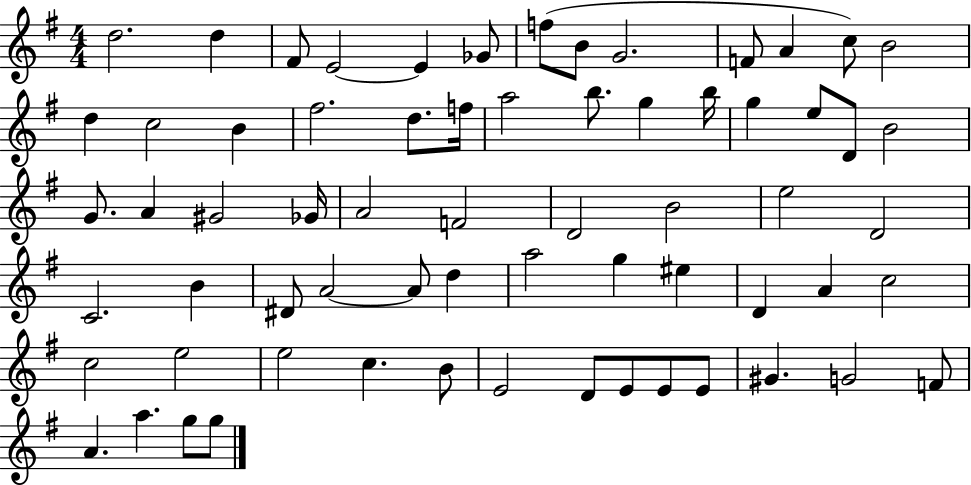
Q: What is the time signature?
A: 4/4